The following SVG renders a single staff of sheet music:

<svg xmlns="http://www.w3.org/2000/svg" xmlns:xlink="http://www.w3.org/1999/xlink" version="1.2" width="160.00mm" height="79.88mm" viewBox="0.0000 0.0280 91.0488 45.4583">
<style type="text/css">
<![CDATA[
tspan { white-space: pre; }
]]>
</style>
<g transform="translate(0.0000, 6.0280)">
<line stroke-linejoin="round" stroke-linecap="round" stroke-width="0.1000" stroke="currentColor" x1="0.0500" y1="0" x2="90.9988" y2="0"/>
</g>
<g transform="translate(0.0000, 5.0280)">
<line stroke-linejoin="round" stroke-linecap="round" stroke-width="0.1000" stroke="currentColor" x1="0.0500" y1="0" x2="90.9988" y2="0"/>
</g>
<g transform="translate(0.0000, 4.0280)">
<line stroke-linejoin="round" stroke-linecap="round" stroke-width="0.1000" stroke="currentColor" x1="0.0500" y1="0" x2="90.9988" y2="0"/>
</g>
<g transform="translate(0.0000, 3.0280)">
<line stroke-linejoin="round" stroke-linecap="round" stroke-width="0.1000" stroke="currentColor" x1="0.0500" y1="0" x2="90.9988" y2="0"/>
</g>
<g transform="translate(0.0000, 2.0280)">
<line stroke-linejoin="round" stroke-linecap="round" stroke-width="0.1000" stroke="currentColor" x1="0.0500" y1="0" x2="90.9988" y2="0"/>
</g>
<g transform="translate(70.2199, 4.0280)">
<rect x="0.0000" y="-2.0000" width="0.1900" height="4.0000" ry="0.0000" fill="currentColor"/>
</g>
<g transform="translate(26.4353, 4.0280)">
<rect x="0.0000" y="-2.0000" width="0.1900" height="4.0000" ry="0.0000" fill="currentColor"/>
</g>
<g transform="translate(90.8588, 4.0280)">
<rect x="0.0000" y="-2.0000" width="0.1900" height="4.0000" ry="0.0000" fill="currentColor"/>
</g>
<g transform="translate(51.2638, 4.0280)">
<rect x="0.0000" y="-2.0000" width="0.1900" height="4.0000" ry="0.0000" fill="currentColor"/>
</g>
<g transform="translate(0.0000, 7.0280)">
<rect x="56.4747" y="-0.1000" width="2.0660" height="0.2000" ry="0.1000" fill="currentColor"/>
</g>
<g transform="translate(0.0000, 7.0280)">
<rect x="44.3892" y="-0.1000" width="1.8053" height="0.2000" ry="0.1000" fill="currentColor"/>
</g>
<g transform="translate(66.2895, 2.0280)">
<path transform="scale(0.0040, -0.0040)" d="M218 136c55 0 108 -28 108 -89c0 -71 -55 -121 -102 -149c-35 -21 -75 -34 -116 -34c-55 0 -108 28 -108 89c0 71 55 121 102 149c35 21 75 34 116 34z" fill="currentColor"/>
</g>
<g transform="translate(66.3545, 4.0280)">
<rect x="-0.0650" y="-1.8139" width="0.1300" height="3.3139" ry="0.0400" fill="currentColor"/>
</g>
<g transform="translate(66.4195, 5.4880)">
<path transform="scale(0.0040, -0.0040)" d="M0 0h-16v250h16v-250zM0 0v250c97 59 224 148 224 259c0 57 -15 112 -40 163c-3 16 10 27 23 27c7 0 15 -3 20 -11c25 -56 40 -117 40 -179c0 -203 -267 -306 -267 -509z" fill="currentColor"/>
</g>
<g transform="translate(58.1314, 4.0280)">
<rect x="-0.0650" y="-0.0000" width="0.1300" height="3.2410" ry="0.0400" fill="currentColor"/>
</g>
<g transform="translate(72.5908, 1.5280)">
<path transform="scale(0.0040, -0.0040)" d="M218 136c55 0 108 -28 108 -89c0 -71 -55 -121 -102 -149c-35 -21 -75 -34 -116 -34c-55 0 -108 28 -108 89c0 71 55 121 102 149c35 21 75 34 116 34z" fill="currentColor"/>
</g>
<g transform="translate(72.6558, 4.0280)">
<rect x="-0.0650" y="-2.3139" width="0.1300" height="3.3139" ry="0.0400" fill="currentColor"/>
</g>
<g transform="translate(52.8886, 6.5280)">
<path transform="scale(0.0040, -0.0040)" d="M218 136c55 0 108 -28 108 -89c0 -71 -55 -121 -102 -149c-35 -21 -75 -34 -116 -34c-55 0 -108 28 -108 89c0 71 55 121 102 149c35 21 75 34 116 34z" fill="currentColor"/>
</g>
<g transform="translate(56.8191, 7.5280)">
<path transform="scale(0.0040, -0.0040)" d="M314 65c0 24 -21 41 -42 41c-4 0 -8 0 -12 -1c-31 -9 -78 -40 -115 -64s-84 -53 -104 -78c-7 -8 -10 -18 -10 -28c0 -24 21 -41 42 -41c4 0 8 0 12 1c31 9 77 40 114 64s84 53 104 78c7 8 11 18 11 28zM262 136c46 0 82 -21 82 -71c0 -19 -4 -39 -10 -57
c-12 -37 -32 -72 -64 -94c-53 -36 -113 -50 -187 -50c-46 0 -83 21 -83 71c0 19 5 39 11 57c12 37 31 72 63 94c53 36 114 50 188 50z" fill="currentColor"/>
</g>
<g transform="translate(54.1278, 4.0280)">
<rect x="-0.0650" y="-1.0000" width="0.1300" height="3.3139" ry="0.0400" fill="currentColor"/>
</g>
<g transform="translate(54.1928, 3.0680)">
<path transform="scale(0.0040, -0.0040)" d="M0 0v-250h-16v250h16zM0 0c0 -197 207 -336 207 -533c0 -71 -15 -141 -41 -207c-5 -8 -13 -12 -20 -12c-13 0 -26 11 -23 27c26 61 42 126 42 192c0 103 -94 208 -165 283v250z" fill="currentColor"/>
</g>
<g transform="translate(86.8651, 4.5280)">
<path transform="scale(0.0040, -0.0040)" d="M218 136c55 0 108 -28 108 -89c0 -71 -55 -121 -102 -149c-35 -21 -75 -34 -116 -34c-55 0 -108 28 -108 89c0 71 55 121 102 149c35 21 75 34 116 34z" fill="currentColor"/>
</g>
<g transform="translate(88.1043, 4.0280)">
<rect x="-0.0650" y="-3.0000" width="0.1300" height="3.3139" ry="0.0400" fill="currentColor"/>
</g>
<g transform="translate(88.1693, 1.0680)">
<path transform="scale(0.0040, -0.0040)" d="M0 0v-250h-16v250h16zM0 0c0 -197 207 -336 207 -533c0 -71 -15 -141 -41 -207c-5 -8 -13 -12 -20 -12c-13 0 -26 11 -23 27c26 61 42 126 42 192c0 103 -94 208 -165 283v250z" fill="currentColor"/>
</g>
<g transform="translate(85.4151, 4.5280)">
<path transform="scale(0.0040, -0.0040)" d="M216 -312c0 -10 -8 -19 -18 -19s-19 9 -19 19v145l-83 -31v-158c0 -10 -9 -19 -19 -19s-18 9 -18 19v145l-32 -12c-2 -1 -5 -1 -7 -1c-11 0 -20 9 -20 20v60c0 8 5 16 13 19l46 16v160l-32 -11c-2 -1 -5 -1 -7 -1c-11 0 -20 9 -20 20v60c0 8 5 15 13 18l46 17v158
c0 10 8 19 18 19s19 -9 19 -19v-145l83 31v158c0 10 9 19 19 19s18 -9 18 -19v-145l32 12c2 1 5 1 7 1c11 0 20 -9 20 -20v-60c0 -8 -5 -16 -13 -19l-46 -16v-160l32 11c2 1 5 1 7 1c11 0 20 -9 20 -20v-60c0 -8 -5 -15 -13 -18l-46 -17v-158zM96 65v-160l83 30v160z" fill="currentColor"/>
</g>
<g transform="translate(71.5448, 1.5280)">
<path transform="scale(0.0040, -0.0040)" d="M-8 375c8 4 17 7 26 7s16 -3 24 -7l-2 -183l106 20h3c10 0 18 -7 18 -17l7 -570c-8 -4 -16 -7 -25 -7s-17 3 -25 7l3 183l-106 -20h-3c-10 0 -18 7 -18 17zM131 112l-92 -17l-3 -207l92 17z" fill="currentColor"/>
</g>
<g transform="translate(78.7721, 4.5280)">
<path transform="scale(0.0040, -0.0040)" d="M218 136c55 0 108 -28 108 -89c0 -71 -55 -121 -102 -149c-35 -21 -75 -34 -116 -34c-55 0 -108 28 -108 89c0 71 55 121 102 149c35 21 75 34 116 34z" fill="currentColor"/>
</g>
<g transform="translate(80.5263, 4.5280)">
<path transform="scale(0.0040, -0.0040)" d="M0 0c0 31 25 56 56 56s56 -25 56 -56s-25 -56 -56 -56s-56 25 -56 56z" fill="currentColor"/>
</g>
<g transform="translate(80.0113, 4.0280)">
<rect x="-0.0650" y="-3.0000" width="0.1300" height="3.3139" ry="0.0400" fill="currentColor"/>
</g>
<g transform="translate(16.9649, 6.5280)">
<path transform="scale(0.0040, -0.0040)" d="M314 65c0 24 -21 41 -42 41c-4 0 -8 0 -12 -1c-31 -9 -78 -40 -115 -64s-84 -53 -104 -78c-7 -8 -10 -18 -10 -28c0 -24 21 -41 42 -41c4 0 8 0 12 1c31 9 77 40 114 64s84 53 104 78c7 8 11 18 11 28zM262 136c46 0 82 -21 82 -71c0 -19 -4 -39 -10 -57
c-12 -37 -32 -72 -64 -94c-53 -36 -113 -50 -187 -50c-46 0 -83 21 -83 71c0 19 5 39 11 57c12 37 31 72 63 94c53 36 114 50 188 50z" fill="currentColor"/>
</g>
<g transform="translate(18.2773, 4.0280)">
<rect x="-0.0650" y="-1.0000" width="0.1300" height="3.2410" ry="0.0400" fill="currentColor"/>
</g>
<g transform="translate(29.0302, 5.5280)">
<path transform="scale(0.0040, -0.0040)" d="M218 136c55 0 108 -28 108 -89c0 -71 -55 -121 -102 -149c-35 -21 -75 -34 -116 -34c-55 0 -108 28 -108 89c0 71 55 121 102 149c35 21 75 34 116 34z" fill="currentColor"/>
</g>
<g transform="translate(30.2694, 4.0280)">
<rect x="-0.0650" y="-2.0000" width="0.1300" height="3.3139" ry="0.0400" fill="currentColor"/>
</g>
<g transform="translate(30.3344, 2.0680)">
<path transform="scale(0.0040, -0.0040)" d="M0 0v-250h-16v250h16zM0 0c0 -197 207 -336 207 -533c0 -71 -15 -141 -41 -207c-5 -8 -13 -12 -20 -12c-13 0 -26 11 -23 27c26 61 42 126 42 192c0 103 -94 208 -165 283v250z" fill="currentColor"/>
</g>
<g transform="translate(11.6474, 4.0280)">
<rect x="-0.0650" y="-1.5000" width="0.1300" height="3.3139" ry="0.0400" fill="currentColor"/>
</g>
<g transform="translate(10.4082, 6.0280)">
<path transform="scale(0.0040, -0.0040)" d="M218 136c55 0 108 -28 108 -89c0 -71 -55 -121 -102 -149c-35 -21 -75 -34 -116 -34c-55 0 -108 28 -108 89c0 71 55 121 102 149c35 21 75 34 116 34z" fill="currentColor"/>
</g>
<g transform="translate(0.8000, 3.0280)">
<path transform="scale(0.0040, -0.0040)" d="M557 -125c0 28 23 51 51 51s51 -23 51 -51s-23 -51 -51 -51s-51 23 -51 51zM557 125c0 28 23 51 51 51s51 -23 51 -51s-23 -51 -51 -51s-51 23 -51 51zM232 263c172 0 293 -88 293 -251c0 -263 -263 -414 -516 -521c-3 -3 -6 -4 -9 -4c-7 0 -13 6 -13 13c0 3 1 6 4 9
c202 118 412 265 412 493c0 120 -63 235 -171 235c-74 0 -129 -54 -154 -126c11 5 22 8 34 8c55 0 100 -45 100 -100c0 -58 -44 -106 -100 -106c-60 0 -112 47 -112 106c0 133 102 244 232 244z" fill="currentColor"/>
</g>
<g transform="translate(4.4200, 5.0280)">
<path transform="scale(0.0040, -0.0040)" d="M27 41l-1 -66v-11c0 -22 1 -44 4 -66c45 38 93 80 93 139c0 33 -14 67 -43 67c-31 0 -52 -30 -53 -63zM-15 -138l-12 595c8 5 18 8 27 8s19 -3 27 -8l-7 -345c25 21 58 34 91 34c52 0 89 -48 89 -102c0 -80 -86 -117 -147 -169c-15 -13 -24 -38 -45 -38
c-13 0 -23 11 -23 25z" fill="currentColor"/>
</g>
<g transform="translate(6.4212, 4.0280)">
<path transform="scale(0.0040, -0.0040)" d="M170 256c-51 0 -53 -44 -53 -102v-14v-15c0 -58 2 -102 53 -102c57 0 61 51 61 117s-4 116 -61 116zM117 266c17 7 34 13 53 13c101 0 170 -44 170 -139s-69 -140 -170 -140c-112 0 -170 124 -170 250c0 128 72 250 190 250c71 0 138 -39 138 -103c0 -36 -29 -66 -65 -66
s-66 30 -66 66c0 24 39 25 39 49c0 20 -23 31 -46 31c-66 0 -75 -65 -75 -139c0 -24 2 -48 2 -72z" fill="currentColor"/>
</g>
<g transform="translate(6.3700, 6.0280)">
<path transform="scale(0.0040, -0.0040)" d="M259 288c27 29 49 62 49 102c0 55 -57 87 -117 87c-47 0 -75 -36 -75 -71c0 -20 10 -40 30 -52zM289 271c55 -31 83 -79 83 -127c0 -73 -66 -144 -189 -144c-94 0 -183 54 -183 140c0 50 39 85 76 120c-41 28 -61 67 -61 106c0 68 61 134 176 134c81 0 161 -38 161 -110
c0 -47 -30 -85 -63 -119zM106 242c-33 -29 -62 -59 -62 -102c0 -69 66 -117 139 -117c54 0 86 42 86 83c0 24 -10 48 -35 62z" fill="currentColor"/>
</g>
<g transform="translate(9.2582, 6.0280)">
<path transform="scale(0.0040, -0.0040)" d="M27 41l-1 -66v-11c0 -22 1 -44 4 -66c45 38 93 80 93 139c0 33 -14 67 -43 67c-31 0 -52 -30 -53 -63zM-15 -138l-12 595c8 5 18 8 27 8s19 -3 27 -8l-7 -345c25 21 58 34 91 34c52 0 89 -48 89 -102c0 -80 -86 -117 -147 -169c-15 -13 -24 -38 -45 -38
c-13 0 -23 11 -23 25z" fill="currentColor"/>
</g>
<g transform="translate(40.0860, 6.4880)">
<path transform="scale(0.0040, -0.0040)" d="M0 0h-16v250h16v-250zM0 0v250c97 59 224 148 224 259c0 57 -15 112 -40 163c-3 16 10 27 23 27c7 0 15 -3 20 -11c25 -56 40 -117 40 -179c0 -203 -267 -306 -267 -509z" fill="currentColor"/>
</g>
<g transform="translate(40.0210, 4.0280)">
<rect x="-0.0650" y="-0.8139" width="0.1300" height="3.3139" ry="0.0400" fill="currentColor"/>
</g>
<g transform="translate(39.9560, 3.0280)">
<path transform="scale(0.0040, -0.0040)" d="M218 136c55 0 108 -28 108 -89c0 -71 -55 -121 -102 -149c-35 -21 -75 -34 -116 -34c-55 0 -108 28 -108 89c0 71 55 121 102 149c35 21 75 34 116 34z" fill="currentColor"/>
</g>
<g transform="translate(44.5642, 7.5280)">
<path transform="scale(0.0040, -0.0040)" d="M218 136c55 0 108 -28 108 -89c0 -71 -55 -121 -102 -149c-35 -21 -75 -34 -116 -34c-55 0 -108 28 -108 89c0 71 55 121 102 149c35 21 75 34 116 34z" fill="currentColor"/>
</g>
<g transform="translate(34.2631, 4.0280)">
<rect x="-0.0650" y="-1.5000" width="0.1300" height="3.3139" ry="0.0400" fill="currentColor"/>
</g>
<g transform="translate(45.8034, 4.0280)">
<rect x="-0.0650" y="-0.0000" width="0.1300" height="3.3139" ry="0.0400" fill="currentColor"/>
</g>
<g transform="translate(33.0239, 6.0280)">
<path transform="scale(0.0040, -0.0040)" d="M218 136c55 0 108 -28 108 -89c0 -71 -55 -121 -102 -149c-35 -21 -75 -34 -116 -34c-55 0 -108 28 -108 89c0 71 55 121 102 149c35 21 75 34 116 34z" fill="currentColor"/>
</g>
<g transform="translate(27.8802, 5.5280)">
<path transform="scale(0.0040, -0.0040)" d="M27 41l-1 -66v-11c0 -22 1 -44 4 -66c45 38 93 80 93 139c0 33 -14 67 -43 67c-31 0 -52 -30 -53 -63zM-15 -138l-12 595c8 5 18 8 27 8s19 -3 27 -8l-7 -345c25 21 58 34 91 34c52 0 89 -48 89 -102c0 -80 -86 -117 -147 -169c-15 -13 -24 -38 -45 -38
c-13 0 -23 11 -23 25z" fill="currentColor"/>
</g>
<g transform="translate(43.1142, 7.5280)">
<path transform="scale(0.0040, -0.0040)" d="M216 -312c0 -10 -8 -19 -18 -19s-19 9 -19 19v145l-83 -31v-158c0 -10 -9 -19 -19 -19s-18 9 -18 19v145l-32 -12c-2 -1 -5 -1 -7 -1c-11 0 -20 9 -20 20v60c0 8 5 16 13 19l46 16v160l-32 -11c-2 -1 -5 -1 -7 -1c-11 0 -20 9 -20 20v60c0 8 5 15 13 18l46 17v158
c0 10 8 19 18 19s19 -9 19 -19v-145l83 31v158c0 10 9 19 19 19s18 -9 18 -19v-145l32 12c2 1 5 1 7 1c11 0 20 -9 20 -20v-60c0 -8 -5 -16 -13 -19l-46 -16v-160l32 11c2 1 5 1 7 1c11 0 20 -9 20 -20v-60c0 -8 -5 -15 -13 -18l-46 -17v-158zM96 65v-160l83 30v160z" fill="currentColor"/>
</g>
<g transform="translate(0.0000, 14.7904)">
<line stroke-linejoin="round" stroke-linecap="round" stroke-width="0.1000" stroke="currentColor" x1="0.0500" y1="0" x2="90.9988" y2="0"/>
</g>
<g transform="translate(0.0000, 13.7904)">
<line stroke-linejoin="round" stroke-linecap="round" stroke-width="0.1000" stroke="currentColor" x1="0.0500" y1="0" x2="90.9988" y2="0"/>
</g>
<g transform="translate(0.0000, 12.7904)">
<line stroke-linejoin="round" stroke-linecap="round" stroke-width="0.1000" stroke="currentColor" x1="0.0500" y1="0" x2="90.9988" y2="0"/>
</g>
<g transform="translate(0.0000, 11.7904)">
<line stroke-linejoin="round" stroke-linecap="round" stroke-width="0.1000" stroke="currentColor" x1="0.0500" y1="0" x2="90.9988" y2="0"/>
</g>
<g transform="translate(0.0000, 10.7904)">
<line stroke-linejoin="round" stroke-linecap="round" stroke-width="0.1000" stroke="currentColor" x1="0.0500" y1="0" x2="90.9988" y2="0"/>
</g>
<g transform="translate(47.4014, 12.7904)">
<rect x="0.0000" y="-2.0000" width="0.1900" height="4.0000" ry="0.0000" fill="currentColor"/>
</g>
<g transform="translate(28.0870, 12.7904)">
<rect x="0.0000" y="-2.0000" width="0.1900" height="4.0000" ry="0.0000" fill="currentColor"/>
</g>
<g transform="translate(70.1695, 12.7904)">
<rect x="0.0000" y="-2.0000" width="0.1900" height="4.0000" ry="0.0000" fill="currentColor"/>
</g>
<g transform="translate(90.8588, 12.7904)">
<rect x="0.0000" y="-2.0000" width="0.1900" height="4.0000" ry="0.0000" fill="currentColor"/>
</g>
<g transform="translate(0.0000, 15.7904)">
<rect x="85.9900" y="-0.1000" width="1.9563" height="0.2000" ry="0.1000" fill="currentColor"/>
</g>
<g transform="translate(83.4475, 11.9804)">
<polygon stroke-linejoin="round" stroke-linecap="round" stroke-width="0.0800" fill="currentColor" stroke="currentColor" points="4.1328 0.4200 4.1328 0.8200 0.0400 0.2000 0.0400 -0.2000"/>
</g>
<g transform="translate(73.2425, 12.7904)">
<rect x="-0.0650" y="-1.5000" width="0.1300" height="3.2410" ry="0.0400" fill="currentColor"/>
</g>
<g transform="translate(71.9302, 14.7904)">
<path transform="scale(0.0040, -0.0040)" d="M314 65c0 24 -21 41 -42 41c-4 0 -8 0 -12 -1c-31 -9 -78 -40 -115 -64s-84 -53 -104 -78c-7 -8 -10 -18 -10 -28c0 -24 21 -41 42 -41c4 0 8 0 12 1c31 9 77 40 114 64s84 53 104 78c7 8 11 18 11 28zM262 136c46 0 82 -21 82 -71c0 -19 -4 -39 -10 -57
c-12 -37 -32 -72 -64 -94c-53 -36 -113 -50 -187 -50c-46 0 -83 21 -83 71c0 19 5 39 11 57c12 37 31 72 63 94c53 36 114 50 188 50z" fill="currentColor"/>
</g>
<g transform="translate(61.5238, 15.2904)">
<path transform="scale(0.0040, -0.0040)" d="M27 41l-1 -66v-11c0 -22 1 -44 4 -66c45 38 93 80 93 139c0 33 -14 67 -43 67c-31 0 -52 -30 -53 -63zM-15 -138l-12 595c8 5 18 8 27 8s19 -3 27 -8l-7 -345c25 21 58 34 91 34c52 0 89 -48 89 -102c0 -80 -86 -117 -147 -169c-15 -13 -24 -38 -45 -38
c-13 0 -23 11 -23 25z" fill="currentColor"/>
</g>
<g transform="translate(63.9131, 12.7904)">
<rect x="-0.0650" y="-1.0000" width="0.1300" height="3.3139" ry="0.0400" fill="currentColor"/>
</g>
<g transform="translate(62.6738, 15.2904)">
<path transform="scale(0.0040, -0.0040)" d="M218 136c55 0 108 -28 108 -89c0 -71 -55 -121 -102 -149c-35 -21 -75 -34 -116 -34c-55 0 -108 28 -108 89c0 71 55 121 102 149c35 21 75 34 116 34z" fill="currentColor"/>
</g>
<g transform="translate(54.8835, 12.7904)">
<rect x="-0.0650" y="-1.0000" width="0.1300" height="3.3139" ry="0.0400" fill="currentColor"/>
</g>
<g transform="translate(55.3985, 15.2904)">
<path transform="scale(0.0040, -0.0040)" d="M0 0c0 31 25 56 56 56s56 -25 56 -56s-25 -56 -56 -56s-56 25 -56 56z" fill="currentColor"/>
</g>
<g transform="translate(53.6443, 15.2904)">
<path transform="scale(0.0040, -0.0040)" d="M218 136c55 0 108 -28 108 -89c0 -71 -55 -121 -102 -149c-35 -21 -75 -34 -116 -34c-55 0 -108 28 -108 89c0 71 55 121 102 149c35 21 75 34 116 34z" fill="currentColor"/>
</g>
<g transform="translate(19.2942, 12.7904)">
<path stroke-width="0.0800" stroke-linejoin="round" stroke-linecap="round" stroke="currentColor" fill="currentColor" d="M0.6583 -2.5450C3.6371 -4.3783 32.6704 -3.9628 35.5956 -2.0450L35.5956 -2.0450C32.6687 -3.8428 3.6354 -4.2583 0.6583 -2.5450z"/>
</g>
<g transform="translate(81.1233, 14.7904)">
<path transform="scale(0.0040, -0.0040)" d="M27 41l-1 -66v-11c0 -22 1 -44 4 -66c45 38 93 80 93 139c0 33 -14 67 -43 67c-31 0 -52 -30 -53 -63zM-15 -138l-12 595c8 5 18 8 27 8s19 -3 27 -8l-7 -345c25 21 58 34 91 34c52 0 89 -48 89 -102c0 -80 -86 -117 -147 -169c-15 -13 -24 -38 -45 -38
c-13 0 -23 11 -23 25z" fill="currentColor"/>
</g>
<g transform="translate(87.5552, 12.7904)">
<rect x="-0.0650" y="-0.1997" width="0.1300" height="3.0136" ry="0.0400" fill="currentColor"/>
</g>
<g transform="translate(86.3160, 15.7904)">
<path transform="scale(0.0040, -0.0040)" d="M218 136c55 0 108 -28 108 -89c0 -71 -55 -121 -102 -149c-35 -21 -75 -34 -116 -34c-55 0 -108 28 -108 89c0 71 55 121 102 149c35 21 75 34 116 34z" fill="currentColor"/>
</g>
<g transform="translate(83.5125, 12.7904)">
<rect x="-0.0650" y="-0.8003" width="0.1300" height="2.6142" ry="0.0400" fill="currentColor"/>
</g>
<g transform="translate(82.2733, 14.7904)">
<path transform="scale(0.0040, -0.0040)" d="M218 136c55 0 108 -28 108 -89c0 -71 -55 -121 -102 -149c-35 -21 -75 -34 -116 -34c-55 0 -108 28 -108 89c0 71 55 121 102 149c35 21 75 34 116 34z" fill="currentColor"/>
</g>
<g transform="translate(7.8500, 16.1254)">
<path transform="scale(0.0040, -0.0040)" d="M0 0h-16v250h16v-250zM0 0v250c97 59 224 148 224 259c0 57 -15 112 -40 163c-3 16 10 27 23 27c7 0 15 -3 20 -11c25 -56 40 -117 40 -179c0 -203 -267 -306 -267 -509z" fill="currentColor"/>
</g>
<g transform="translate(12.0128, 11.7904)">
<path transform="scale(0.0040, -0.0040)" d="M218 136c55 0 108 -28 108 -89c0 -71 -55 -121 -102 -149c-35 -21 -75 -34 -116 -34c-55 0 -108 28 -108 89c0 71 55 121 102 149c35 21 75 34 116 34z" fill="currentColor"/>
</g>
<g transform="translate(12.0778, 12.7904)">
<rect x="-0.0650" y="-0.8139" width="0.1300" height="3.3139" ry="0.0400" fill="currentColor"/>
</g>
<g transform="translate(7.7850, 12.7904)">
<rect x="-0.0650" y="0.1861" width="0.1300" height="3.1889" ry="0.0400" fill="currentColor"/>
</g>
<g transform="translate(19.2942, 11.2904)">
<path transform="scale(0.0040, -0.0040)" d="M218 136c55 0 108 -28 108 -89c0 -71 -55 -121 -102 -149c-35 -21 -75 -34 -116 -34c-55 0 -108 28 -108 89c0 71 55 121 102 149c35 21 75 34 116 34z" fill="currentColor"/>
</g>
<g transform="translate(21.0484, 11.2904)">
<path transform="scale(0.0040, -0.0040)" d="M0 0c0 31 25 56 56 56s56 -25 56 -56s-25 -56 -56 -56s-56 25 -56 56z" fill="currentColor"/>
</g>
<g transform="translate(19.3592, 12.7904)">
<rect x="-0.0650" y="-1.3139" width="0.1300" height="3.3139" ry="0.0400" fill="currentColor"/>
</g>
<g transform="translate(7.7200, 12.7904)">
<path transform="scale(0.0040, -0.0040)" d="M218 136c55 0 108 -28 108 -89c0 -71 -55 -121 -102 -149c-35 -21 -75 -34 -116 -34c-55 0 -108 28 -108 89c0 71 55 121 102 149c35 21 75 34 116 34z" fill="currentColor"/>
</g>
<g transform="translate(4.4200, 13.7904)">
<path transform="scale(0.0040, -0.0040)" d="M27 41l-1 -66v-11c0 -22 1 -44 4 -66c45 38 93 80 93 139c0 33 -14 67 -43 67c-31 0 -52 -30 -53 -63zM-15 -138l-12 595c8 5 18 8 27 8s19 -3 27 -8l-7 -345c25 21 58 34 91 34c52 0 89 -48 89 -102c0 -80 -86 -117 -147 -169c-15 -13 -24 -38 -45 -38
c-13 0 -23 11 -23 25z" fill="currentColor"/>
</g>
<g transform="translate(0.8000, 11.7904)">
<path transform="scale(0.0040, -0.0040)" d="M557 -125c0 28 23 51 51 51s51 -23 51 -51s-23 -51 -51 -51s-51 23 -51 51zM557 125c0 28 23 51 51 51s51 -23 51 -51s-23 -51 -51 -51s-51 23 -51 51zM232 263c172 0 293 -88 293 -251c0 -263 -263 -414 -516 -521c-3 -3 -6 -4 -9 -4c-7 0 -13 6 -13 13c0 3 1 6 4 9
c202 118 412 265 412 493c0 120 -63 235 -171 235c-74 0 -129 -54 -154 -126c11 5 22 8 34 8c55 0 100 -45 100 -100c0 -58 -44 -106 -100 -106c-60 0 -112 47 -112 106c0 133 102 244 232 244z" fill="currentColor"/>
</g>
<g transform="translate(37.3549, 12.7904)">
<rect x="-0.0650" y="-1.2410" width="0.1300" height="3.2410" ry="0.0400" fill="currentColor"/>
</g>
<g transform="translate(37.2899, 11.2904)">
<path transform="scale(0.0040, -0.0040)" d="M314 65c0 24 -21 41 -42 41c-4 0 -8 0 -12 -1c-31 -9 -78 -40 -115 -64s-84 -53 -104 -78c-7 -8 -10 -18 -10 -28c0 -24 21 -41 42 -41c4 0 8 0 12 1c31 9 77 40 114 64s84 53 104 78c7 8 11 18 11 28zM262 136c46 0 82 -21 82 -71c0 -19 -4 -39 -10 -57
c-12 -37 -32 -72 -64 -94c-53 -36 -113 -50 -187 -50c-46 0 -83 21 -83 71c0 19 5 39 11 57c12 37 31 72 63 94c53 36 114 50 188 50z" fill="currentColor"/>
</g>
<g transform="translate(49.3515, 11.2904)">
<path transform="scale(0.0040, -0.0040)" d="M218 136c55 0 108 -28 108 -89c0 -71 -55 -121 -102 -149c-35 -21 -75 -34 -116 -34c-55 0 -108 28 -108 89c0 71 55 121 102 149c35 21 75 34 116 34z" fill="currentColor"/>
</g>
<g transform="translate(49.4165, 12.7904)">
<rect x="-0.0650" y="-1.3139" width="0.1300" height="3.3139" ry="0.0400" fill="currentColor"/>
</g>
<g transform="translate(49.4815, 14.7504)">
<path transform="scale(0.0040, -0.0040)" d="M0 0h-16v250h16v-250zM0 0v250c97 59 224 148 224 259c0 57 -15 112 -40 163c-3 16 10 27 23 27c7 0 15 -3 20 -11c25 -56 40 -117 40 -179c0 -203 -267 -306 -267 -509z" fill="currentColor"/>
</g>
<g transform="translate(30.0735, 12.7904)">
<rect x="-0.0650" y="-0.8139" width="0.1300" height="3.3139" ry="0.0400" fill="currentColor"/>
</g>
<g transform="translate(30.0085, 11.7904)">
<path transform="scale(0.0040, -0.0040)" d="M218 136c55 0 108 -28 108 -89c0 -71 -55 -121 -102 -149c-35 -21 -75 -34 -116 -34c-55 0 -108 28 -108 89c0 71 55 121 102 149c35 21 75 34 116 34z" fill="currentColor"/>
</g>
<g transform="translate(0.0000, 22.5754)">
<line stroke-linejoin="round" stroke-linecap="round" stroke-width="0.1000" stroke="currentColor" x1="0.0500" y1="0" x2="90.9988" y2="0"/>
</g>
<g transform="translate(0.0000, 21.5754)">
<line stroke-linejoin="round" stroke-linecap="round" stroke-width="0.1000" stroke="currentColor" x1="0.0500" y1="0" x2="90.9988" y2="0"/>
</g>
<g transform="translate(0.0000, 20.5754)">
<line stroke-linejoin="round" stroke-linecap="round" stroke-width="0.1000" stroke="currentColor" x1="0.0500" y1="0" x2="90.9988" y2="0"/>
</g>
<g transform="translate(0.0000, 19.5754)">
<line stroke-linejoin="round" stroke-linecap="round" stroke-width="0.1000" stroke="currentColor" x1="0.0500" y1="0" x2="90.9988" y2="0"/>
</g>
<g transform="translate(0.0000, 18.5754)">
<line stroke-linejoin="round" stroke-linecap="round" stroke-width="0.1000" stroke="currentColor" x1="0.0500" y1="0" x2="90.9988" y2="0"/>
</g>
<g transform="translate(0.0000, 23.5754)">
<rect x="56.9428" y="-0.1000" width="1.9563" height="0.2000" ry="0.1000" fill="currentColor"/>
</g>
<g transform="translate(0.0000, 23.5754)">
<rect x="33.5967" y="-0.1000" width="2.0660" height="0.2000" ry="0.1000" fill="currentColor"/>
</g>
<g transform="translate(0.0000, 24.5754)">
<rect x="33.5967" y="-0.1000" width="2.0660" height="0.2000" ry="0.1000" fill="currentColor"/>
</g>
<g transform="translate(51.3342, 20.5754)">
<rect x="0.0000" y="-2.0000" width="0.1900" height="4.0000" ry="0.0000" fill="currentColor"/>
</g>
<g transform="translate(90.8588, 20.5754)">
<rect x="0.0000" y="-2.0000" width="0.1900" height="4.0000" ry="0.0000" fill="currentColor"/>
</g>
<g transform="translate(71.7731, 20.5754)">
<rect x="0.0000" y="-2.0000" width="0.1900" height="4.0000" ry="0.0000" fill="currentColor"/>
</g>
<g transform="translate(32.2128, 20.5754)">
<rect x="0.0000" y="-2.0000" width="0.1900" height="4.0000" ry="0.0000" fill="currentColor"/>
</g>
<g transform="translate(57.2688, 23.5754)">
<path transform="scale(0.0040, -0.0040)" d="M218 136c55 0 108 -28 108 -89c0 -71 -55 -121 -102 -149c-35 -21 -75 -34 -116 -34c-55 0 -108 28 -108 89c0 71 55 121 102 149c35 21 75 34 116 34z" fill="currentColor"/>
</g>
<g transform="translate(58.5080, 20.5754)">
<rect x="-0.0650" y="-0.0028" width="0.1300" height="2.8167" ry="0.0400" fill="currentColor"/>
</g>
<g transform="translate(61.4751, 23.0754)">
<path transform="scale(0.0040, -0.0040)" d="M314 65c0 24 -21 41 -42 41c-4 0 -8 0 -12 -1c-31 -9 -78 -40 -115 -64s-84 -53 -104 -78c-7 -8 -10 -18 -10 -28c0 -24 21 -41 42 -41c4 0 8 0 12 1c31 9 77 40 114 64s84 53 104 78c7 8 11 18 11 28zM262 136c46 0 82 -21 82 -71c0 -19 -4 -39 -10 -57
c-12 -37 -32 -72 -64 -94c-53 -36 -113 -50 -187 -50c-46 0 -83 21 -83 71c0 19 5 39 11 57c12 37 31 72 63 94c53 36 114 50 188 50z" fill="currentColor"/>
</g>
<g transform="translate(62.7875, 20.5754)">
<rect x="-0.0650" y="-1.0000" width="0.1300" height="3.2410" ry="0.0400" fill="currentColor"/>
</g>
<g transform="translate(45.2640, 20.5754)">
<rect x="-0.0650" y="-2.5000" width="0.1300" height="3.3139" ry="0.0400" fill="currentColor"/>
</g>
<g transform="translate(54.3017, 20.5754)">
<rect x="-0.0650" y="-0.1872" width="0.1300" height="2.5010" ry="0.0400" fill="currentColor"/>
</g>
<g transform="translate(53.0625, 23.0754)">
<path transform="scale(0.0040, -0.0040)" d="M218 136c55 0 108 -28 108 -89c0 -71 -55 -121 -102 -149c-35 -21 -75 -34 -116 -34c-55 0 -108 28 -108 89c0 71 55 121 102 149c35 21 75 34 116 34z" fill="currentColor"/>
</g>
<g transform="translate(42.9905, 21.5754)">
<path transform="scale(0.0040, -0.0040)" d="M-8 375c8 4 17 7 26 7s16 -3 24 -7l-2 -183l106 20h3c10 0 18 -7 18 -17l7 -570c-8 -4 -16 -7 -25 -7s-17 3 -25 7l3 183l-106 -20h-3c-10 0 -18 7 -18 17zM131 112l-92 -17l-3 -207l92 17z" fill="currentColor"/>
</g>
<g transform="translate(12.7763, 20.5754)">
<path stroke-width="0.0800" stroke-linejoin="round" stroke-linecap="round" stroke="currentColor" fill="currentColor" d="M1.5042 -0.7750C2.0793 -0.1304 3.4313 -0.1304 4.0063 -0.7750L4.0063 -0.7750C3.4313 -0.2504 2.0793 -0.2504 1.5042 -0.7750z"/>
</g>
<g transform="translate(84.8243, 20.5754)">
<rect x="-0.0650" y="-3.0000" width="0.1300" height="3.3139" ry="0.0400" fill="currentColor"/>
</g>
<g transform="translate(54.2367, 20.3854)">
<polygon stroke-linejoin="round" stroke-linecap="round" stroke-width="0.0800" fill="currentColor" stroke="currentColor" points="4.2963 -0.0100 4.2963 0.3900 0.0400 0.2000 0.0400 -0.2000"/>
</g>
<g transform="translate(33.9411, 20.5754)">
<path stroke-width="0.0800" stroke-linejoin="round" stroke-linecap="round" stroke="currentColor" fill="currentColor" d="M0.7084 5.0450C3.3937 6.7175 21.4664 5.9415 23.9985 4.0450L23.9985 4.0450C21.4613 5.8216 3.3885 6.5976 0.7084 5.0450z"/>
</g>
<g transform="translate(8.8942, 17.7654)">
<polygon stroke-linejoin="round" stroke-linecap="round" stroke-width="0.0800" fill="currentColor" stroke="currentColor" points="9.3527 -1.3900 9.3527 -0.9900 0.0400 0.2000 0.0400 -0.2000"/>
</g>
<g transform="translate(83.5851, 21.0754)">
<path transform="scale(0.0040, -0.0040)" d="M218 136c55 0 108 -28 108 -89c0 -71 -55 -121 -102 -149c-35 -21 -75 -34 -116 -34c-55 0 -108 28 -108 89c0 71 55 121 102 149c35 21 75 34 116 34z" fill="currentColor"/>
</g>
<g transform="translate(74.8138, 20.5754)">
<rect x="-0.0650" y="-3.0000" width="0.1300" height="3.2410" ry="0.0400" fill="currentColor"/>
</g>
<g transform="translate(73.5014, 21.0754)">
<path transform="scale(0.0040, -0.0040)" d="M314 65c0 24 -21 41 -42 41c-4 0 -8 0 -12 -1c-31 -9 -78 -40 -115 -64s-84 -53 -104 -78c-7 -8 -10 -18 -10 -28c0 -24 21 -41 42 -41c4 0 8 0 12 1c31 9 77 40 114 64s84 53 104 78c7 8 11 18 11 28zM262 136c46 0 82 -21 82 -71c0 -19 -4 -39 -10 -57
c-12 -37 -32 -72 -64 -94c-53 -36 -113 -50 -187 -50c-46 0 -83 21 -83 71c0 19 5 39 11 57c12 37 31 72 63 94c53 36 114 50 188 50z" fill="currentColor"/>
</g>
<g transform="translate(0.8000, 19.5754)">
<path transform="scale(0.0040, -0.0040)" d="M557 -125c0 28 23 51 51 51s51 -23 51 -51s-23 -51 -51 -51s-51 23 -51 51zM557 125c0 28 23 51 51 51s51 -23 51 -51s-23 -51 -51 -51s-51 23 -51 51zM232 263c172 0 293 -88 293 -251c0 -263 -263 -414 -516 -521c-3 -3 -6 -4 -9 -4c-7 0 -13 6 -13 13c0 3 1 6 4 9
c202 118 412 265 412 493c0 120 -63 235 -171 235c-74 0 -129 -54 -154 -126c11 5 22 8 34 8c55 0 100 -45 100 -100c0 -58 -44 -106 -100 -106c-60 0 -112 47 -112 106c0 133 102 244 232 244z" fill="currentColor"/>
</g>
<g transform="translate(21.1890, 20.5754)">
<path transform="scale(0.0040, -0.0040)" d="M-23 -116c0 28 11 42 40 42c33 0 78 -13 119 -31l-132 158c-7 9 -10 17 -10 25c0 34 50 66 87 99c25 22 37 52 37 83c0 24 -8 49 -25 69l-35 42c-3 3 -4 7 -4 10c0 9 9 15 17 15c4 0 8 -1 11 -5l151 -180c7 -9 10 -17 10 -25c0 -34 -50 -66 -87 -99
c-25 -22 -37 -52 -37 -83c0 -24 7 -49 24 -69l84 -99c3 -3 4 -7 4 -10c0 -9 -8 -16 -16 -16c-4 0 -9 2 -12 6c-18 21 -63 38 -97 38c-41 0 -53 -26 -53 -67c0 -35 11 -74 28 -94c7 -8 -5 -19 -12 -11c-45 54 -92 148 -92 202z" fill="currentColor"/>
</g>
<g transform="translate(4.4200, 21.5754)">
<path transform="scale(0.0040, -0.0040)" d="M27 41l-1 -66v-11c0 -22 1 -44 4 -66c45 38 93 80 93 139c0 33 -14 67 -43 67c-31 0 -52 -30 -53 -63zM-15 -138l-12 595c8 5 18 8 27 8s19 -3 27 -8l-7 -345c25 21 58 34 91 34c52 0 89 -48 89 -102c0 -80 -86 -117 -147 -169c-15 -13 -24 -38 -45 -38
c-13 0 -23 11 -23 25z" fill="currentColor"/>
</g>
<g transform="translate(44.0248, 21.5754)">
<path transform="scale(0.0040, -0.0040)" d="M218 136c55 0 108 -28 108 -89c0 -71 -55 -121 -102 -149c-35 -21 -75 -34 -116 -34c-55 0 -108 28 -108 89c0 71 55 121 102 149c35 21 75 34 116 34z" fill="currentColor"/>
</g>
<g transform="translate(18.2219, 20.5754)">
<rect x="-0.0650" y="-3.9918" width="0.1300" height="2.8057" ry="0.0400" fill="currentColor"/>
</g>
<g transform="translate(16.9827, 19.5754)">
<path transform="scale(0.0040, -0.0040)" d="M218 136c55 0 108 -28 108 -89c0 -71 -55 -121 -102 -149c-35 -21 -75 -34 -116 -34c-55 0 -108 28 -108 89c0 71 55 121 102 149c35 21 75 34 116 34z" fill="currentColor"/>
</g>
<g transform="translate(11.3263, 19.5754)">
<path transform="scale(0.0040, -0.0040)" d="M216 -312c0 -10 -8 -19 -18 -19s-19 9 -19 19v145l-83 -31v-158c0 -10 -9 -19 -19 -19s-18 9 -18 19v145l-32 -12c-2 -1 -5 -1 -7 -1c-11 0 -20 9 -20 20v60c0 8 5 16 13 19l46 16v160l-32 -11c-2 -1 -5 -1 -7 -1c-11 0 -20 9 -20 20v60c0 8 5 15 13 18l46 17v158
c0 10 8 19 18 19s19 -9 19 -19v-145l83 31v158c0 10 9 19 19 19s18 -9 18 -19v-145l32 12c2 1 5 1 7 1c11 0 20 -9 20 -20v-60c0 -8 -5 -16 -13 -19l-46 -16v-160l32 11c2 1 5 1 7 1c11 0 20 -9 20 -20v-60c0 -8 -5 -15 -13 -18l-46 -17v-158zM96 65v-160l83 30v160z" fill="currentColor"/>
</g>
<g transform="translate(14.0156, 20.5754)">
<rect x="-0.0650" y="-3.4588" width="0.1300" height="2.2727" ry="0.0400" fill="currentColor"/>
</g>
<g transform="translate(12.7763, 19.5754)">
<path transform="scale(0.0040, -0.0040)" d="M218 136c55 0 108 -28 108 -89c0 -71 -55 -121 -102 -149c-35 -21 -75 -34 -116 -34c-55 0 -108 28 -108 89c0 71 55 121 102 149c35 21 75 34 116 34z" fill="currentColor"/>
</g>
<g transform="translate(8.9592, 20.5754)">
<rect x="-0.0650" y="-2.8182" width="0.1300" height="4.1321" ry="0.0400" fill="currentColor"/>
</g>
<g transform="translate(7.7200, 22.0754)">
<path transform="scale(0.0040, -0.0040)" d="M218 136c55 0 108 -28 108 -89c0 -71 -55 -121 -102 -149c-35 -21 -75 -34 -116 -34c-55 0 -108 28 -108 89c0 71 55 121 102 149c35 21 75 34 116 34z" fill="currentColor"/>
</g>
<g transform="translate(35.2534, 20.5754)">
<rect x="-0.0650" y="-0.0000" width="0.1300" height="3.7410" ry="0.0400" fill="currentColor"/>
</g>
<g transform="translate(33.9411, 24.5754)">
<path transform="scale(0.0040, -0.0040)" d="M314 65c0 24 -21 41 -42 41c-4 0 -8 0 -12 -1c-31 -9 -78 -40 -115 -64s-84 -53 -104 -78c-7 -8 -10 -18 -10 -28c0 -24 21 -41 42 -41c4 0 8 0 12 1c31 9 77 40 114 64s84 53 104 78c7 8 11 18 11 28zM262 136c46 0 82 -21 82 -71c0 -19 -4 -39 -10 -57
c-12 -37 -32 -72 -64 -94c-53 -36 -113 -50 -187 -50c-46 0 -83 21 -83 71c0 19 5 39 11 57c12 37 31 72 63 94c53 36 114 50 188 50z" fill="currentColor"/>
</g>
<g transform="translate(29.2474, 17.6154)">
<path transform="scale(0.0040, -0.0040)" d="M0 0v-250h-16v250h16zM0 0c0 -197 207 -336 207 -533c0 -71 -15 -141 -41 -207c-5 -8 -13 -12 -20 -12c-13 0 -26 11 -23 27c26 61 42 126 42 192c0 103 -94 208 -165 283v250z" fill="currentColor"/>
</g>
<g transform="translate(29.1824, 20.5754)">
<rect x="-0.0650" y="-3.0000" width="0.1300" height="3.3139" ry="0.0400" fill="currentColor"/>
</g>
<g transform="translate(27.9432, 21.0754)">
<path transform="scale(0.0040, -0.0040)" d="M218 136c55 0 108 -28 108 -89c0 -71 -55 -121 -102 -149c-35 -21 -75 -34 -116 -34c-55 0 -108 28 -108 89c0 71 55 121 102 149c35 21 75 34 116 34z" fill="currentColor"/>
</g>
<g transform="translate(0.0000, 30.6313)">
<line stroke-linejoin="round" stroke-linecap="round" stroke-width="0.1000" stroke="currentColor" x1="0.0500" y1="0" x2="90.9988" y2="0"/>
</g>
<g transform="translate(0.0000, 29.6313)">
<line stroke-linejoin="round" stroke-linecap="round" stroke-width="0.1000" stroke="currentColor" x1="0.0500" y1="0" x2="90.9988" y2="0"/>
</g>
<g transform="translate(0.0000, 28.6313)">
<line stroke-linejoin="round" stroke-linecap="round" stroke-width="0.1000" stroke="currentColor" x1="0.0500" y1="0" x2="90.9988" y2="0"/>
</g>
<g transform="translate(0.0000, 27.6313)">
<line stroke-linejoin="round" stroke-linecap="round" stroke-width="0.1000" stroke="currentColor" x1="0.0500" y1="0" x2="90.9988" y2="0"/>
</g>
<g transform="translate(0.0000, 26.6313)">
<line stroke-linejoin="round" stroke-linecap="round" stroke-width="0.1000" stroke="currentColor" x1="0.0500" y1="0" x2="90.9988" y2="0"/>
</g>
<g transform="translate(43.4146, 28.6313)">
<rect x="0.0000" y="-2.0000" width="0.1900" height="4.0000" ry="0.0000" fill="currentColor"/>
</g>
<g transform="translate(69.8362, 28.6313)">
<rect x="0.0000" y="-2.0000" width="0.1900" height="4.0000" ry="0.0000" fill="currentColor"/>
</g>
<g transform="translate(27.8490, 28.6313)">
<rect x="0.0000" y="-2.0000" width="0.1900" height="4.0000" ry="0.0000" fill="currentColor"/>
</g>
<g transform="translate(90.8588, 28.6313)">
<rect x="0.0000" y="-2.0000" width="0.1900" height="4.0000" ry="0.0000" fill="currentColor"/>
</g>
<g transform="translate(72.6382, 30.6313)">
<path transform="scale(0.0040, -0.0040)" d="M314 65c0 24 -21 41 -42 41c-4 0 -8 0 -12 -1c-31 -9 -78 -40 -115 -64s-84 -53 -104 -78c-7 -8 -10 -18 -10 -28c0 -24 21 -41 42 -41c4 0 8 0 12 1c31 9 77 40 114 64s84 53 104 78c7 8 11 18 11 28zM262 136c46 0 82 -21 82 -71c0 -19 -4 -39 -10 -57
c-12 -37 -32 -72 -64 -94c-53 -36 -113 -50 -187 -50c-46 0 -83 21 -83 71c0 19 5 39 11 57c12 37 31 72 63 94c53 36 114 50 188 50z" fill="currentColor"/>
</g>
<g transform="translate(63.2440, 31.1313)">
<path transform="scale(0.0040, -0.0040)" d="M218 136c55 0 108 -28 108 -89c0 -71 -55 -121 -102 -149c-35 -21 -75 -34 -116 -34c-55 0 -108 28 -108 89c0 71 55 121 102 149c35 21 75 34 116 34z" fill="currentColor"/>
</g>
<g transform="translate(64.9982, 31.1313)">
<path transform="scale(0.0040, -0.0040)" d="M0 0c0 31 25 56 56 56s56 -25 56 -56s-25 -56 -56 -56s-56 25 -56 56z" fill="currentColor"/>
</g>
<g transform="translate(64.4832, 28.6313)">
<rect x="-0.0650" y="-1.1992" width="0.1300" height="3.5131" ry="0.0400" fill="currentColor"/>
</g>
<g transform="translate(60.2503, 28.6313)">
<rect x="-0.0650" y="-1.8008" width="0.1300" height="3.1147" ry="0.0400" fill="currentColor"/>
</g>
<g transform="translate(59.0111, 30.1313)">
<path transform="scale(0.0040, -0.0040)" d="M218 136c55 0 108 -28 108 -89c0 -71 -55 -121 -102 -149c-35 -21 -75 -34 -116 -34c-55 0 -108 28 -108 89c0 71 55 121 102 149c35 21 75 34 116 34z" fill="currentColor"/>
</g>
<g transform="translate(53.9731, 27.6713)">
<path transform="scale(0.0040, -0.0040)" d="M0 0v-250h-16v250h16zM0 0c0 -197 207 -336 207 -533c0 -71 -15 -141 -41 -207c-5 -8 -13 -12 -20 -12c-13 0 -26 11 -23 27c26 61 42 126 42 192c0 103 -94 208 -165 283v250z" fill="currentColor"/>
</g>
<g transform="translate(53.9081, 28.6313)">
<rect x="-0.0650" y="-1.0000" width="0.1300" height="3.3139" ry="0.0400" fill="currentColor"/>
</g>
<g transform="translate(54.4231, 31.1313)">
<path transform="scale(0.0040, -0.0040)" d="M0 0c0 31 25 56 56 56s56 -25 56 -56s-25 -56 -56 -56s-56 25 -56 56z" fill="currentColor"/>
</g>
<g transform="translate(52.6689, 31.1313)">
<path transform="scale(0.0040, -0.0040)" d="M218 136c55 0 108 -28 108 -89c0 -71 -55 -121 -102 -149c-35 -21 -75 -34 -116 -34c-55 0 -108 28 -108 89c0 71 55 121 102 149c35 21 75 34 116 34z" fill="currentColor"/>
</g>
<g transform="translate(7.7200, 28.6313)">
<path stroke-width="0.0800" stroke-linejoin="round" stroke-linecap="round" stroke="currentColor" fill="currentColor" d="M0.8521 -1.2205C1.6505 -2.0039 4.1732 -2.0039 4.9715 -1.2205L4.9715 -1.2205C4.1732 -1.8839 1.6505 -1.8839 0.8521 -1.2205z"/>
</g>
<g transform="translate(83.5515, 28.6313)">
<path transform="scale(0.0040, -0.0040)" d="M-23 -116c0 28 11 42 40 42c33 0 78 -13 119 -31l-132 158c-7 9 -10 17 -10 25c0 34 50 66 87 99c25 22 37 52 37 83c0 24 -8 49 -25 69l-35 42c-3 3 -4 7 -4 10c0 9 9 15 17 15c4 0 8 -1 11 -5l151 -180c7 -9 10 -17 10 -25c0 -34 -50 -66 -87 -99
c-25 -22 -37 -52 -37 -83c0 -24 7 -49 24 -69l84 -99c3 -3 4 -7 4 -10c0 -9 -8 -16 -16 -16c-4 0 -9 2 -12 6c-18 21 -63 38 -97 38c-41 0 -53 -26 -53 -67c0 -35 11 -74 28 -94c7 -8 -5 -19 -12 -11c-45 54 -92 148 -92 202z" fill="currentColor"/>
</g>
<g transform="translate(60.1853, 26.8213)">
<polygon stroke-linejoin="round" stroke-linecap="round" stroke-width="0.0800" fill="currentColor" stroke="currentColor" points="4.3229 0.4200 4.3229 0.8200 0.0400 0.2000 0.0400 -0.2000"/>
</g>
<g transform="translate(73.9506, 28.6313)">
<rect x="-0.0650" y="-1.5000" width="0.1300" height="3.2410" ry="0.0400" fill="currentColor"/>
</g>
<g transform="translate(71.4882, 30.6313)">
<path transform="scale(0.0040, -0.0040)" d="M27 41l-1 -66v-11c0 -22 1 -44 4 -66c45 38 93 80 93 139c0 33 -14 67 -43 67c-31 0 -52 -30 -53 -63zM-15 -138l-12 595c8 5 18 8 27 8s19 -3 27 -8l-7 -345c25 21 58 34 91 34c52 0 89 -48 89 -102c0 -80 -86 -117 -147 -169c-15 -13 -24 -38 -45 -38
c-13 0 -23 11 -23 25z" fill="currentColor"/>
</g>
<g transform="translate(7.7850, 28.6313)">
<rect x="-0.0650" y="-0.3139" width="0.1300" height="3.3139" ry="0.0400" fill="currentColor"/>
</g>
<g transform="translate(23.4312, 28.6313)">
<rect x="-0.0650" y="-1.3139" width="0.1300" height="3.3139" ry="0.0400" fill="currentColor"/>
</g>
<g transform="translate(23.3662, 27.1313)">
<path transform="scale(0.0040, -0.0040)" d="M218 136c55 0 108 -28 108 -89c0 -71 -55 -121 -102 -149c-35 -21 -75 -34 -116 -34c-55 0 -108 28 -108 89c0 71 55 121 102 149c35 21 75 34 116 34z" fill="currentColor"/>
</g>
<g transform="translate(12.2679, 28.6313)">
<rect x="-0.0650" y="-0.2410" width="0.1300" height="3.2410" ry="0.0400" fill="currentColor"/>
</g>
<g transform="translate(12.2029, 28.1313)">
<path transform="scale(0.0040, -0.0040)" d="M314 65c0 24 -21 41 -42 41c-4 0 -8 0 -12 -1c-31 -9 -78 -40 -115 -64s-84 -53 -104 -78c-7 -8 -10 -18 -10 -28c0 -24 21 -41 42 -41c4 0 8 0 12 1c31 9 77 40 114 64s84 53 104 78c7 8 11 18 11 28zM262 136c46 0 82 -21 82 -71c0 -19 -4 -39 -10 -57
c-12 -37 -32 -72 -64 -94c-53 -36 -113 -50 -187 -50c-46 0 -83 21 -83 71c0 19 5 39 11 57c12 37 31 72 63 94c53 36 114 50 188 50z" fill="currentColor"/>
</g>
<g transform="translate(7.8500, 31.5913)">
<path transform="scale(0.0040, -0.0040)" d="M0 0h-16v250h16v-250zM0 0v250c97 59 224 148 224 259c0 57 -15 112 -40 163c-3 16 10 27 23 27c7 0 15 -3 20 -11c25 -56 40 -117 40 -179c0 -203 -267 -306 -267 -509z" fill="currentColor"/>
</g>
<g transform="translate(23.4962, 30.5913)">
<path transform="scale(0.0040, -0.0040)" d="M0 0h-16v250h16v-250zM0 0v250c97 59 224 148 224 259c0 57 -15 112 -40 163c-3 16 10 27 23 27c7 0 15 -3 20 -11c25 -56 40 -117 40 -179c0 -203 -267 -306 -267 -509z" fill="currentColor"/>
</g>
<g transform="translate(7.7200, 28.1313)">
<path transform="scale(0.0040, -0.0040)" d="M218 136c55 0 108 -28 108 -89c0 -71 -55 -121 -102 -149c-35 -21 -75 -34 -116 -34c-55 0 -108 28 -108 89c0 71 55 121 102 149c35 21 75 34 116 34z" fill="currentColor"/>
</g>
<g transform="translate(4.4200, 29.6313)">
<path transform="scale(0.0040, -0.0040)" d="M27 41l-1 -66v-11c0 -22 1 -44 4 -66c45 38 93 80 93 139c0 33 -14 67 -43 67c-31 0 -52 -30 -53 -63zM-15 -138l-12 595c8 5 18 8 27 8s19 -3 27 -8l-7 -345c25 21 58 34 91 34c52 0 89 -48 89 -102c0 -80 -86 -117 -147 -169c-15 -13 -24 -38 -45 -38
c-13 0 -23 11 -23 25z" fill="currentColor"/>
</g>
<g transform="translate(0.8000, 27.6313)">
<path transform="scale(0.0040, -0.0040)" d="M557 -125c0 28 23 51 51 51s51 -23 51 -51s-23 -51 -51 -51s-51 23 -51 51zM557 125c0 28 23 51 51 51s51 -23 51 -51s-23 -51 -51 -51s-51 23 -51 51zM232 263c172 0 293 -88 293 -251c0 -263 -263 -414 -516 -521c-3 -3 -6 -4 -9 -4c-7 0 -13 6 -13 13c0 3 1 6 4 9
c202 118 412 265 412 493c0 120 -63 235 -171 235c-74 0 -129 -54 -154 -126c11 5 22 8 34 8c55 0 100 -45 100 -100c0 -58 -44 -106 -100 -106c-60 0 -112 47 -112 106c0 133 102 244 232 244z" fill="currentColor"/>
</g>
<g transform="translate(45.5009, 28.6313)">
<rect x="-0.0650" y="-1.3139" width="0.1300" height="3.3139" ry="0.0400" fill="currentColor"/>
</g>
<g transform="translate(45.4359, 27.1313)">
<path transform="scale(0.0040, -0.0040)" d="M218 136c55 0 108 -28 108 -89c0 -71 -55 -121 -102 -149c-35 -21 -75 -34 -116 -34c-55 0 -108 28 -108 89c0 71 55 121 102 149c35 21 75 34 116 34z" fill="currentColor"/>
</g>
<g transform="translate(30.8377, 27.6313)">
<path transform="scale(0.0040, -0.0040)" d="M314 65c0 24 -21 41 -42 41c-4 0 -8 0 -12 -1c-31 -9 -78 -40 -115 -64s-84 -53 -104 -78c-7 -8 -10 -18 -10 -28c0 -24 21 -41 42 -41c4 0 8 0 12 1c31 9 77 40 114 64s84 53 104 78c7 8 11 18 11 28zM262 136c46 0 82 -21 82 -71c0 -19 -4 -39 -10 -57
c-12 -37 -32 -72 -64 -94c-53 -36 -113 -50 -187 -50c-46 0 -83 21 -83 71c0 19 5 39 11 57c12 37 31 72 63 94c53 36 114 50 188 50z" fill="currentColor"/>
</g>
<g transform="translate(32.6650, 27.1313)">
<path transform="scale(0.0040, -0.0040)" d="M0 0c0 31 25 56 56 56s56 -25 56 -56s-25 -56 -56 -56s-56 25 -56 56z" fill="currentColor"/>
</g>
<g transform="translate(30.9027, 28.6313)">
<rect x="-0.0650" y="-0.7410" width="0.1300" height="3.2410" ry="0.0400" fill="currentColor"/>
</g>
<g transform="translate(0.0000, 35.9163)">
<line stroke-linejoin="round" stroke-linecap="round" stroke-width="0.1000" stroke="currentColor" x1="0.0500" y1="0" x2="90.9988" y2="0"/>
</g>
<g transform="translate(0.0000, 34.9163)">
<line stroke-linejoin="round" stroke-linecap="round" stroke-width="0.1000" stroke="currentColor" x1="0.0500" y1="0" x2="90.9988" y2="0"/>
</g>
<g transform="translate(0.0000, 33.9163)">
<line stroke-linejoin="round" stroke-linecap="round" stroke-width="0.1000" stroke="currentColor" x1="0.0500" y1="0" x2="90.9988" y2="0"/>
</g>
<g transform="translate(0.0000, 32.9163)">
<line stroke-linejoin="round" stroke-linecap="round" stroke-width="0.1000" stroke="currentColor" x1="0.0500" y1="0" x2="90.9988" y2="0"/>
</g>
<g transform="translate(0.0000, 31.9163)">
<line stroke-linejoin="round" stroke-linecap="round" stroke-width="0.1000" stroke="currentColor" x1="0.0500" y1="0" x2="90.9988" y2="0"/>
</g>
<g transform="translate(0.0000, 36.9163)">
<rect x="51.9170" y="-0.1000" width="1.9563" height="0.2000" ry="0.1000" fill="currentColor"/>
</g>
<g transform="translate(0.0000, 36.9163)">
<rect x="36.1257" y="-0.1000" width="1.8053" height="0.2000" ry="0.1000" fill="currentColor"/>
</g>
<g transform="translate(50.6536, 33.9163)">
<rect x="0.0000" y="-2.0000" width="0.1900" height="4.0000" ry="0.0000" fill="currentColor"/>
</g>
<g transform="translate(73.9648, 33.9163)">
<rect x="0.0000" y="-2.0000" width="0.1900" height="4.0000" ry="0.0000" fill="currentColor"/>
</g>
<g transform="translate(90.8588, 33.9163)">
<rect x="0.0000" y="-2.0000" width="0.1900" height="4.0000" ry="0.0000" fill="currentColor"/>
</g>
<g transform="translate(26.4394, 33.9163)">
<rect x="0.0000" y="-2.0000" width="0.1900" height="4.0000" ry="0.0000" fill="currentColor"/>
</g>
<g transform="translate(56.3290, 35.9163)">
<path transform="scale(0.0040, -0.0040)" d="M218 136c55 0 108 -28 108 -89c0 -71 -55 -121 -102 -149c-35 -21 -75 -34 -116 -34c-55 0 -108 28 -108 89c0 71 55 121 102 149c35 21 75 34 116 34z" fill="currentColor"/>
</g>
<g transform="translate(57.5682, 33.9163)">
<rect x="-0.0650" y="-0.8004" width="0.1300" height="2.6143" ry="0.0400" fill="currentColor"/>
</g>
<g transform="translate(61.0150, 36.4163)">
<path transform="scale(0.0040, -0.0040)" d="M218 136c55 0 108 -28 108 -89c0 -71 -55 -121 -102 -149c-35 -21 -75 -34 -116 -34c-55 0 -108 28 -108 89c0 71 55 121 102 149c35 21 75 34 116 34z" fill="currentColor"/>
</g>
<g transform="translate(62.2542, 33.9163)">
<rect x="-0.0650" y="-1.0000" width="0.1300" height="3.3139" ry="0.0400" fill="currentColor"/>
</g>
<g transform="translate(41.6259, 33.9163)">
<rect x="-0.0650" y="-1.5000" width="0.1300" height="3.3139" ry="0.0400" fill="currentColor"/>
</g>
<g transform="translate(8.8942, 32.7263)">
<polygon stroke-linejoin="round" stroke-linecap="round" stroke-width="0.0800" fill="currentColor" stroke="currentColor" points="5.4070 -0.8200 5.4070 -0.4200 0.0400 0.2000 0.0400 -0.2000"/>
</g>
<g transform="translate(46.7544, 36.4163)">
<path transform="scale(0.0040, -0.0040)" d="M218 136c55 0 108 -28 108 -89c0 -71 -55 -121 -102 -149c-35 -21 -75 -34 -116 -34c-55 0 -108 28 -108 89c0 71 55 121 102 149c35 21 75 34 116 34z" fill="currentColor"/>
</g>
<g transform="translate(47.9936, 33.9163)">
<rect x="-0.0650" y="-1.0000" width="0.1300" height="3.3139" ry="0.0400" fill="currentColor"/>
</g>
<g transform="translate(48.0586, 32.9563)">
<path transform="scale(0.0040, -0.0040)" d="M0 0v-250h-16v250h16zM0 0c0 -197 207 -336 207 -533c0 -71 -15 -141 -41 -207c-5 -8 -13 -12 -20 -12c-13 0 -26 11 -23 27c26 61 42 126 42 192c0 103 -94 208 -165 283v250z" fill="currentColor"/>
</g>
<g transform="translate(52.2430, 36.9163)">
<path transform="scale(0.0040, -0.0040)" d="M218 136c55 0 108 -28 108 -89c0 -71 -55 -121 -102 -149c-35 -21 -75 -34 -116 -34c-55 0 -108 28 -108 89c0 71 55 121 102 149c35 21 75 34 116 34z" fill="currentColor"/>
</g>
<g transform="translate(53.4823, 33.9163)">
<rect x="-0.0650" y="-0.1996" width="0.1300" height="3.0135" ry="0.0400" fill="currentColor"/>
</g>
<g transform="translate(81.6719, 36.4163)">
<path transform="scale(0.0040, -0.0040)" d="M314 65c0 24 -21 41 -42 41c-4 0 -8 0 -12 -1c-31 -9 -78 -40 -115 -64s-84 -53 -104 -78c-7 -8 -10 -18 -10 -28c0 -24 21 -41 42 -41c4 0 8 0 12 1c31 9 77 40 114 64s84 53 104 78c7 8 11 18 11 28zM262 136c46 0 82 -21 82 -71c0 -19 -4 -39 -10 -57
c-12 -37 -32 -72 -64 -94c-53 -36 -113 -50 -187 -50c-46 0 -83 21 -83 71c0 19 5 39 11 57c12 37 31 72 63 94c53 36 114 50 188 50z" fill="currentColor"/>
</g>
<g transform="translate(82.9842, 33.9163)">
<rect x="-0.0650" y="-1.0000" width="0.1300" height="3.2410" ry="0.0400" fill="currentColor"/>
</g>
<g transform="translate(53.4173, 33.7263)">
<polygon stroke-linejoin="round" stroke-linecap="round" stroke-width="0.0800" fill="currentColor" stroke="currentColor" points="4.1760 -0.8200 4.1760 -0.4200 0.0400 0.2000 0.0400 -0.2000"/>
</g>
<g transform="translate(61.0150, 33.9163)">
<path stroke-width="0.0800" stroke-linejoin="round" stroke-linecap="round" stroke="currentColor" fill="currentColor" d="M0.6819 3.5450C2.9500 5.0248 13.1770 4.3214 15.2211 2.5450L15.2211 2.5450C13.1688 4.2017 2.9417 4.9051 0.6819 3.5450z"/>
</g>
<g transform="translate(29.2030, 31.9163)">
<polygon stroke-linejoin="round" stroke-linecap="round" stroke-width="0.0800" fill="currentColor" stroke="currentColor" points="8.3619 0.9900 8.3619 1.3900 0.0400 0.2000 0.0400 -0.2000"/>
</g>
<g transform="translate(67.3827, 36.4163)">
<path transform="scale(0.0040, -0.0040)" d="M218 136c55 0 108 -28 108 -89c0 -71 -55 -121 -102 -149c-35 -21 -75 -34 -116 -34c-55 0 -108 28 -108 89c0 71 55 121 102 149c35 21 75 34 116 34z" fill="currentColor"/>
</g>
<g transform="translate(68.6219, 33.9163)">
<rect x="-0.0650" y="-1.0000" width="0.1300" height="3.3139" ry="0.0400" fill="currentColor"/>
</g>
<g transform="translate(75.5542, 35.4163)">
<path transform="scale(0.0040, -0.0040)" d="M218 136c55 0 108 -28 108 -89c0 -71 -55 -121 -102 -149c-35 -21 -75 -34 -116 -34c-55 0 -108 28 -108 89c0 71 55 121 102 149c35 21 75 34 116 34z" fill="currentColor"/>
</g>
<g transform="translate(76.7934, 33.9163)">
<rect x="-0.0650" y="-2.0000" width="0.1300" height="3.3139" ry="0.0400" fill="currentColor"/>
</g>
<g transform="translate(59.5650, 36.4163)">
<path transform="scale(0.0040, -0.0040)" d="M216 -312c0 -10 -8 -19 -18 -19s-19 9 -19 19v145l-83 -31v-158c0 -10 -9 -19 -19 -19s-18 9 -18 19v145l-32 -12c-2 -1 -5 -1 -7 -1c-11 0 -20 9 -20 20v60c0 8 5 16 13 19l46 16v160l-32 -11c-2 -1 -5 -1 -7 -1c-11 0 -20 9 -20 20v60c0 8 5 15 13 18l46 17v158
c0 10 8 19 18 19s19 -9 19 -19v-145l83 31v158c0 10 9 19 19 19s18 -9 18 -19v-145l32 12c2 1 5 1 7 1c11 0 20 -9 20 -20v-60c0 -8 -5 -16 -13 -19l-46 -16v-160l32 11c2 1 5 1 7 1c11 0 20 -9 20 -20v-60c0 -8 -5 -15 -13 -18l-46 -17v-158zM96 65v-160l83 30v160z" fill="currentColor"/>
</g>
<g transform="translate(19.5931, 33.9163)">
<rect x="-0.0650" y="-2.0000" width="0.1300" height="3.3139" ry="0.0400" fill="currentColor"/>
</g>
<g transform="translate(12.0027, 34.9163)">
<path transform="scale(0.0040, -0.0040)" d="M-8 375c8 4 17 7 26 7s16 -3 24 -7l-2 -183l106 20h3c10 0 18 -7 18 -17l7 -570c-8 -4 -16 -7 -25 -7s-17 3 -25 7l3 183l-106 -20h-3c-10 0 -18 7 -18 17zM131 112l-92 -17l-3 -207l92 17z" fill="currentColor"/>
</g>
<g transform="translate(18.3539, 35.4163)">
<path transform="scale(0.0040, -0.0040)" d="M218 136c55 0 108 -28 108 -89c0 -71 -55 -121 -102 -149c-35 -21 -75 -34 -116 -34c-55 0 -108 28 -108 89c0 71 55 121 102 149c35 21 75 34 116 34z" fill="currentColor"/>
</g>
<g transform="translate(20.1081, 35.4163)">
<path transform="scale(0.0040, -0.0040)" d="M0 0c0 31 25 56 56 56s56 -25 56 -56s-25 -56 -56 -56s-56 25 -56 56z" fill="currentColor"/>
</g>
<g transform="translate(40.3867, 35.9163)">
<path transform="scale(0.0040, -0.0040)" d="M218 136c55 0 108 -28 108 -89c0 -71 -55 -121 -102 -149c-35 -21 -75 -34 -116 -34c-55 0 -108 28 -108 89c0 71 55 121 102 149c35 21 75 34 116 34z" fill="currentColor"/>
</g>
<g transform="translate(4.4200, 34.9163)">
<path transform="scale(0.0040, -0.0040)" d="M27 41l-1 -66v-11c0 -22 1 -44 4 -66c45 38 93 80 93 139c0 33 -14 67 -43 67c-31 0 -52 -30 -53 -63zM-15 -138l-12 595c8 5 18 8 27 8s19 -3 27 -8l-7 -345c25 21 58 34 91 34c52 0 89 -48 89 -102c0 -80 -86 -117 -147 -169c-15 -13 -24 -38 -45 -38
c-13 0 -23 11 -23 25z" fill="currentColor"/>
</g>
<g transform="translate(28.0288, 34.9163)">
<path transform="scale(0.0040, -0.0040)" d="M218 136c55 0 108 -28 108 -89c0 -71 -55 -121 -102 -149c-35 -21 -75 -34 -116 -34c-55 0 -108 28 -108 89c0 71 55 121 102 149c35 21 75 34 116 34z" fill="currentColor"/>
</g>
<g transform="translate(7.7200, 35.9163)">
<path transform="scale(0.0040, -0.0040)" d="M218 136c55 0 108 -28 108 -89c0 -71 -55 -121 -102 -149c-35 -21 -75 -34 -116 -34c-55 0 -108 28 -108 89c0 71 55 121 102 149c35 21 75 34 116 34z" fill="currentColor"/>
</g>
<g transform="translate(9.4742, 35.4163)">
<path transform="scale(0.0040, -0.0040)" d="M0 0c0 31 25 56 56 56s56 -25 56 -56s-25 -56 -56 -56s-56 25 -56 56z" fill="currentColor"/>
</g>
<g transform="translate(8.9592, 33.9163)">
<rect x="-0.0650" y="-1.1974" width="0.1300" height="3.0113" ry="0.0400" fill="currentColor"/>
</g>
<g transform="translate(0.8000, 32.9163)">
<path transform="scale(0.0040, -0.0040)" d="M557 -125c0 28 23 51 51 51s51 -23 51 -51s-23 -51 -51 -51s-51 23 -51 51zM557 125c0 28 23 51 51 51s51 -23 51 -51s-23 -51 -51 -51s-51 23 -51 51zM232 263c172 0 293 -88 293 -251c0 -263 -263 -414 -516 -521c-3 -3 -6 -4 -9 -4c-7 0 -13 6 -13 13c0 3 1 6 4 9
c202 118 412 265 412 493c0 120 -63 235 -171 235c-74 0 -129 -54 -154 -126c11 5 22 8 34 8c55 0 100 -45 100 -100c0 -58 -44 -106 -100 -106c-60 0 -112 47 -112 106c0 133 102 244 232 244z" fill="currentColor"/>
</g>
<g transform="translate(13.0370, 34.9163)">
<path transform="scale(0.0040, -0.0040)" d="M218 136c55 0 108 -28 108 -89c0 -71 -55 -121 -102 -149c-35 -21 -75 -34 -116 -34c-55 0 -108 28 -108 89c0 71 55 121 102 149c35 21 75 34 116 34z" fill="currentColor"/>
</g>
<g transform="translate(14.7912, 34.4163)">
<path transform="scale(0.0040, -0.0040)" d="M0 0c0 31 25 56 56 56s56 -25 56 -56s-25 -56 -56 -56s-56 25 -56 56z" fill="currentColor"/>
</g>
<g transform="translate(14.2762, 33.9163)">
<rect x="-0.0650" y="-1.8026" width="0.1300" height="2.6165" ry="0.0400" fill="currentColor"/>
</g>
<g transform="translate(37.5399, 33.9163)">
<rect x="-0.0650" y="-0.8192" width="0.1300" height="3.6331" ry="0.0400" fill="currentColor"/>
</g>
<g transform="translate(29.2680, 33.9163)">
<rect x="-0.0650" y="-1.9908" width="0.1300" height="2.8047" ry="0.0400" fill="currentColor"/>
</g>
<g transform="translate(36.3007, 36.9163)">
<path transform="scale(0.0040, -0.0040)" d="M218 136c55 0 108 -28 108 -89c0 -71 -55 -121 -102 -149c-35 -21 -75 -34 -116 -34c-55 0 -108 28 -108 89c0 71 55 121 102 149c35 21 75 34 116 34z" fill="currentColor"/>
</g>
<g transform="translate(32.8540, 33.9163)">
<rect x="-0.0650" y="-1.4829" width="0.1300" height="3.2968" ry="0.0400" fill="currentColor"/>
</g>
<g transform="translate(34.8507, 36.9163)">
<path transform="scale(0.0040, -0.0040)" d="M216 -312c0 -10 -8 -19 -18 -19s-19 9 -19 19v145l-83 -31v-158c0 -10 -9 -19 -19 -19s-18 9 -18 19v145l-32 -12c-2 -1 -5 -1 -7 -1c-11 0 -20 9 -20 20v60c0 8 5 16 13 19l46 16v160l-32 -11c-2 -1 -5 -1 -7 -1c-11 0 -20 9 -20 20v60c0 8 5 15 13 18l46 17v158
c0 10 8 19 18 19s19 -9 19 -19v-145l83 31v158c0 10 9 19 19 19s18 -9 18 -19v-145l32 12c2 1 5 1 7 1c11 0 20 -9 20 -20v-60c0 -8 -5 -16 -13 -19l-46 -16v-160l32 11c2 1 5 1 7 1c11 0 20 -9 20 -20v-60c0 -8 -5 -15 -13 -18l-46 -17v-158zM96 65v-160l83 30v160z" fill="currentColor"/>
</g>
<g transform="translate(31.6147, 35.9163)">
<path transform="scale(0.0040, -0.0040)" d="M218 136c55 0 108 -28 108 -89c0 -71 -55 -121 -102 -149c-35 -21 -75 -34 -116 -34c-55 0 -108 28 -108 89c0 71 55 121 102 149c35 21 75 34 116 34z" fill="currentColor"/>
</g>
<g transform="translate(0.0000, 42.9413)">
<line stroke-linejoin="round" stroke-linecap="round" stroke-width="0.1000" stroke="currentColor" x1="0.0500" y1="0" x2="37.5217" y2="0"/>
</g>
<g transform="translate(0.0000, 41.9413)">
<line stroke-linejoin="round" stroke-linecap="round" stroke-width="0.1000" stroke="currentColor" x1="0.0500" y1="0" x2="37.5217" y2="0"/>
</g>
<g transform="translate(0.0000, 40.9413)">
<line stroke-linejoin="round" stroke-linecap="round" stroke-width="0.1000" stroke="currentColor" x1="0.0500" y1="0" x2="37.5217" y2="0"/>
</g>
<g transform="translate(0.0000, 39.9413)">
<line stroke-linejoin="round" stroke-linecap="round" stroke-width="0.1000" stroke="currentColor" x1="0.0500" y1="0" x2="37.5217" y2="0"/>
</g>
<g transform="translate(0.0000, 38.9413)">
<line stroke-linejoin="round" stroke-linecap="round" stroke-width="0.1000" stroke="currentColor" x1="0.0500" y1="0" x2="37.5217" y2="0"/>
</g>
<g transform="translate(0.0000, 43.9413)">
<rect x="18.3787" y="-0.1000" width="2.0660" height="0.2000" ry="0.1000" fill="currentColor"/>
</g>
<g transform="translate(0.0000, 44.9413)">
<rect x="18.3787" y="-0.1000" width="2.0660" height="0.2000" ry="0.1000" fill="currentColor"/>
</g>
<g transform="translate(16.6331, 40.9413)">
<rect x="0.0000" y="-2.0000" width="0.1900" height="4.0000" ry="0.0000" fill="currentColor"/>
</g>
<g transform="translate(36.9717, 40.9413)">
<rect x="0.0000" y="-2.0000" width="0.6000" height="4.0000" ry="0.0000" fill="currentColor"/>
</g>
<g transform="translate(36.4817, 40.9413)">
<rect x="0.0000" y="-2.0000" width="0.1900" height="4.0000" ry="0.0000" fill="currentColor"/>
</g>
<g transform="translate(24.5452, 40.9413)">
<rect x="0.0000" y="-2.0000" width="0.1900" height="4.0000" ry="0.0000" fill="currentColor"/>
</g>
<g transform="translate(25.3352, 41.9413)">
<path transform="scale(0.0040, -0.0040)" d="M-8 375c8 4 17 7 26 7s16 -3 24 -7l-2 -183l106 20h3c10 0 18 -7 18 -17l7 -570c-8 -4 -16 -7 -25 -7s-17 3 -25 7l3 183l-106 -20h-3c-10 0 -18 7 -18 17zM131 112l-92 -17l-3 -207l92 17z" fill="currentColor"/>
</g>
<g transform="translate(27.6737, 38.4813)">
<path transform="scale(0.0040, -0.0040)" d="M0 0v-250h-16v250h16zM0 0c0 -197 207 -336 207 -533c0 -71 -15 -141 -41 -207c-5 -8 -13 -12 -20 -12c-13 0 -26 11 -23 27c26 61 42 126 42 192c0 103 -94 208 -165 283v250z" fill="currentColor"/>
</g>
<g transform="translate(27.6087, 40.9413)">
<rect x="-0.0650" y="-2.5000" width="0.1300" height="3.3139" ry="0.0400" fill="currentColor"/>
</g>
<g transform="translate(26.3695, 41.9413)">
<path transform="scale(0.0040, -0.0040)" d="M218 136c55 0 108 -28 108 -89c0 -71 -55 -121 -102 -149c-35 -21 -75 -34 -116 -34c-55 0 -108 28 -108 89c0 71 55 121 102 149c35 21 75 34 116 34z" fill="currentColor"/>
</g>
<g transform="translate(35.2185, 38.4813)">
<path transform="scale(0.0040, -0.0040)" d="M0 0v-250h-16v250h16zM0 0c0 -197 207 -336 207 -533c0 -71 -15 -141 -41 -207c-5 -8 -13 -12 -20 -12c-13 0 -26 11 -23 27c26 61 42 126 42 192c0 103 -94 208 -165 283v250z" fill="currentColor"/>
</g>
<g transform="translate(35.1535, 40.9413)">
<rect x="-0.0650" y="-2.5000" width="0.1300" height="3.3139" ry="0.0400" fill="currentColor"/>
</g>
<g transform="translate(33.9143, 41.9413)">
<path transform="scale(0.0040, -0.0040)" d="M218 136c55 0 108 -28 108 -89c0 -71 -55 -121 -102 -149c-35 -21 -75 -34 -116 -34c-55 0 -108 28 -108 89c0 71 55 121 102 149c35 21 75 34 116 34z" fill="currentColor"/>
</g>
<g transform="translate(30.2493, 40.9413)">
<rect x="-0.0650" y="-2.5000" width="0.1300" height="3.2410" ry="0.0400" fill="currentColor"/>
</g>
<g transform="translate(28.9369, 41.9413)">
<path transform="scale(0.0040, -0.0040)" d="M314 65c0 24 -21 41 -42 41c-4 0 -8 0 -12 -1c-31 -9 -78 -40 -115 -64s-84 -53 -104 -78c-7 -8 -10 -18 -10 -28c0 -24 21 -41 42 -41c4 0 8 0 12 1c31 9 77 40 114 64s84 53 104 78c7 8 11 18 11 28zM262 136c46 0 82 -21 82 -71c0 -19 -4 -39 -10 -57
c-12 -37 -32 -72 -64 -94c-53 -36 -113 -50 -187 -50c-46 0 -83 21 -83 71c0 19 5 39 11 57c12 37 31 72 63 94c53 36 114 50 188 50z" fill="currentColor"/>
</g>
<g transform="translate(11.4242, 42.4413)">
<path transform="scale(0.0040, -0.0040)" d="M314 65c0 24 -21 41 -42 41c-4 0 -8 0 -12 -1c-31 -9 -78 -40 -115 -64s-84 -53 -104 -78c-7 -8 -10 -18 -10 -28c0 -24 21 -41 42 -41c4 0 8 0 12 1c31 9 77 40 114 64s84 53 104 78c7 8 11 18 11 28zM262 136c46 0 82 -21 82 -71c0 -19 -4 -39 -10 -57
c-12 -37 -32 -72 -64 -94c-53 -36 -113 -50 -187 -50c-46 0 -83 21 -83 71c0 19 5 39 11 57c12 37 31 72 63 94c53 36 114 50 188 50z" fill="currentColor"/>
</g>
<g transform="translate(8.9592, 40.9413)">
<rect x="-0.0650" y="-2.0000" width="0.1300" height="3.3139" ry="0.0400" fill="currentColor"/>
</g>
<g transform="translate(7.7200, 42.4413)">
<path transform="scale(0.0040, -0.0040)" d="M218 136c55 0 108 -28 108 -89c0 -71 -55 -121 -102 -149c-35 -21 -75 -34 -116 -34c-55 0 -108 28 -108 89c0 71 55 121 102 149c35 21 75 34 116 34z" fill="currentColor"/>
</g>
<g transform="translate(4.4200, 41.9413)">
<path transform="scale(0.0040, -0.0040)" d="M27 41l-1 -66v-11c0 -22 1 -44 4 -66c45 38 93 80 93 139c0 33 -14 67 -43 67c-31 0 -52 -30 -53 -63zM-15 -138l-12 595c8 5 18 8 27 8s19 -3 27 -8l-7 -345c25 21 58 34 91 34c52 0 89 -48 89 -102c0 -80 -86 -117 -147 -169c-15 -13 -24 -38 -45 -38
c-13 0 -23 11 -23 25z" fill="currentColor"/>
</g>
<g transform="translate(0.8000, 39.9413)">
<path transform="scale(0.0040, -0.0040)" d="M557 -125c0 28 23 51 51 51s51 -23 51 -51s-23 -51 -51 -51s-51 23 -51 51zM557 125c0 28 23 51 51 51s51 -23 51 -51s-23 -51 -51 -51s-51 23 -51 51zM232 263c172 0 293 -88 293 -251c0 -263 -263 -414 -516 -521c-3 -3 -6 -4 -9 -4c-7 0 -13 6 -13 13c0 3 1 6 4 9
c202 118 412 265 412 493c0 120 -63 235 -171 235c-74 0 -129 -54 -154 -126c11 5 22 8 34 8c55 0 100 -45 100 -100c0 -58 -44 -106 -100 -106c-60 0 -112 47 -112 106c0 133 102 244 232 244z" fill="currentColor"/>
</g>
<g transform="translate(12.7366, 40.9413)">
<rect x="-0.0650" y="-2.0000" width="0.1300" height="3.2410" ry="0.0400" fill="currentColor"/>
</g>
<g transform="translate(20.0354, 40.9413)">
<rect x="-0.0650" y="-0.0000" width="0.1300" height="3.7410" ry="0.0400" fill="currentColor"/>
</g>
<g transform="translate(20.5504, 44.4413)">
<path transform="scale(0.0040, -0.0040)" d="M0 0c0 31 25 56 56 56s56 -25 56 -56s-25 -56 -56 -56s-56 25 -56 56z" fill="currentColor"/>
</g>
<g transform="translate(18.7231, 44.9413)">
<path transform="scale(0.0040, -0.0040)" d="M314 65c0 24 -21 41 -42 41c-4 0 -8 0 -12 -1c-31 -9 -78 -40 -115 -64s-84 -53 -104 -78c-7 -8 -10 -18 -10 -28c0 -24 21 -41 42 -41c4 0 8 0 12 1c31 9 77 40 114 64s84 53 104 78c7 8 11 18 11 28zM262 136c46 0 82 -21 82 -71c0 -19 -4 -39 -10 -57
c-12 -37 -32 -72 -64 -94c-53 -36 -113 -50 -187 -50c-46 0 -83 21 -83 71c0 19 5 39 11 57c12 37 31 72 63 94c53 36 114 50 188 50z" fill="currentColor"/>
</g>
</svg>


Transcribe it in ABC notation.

X:1
T:
M:6/8
L:1/8
K:F clef=bass
_G,,2 F,,4 | _A,, G,,2 F, ^D,,2 | F,, D,,4 A, | =B,2 C,3 ^C, |
D, F,2 (G,3 | F,2 G,4 | G, F,,3) _F,,2 | G,,4 _G,, E,, |
A,, ^F,- ^F, z2 C, | (C,,4 =B,,2 | F,, E,,) F,,4 | C,4 C,2 |
E,- E,4 G, | F,6 | G,2 F,,3/2 A,, F,,3/2 | _G,,4 z2 |
G,,3/2 =B,,3/2 A,,3 | B,, G,, ^E,, G,,2 F,, | E,, G,, (^F,,2 ^F,,2 | A,,2) F,,4 |
A,,2 A,,4 | C,,6 | =B,, =B,,4 =B,, |]